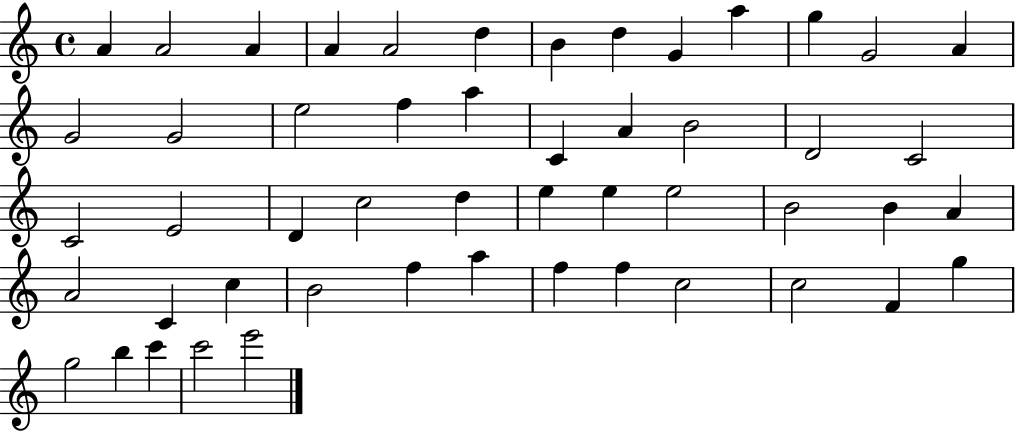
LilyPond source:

{
  \clef treble
  \time 4/4
  \defaultTimeSignature
  \key c \major
  a'4 a'2 a'4 | a'4 a'2 d''4 | b'4 d''4 g'4 a''4 | g''4 g'2 a'4 | \break g'2 g'2 | e''2 f''4 a''4 | c'4 a'4 b'2 | d'2 c'2 | \break c'2 e'2 | d'4 c''2 d''4 | e''4 e''4 e''2 | b'2 b'4 a'4 | \break a'2 c'4 c''4 | b'2 f''4 a''4 | f''4 f''4 c''2 | c''2 f'4 g''4 | \break g''2 b''4 c'''4 | c'''2 e'''2 | \bar "|."
}